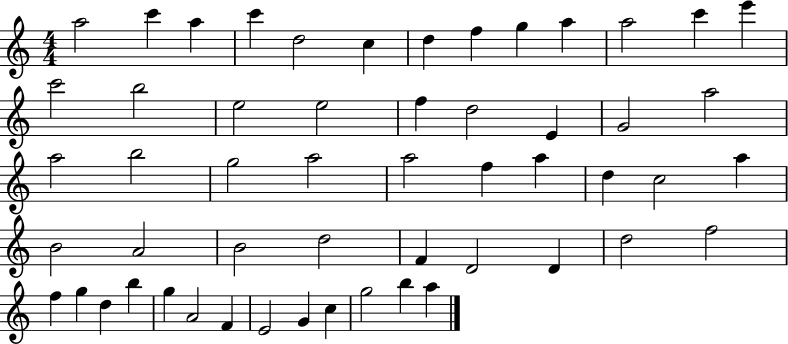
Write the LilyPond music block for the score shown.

{
  \clef treble
  \numericTimeSignature
  \time 4/4
  \key c \major
  a''2 c'''4 a''4 | c'''4 d''2 c''4 | d''4 f''4 g''4 a''4 | a''2 c'''4 e'''4 | \break c'''2 b''2 | e''2 e''2 | f''4 d''2 e'4 | g'2 a''2 | \break a''2 b''2 | g''2 a''2 | a''2 f''4 a''4 | d''4 c''2 a''4 | \break b'2 a'2 | b'2 d''2 | f'4 d'2 d'4 | d''2 f''2 | \break f''4 g''4 d''4 b''4 | g''4 a'2 f'4 | e'2 g'4 c''4 | g''2 b''4 a''4 | \break \bar "|."
}